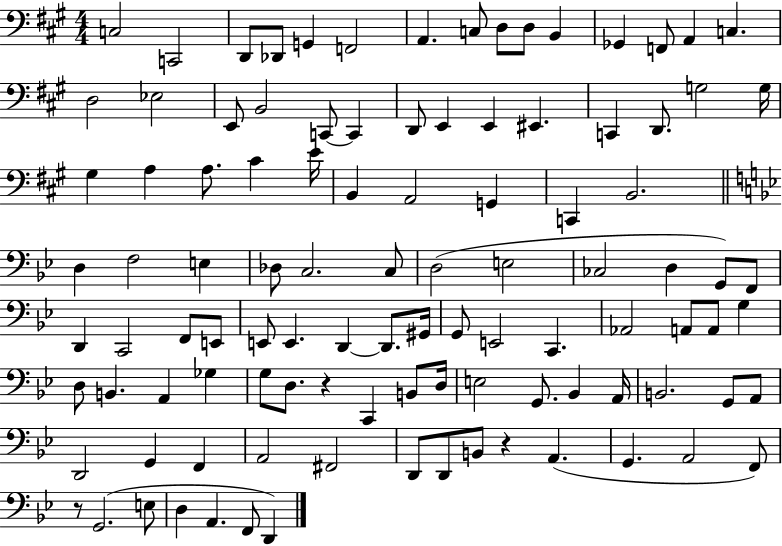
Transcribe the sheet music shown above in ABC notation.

X:1
T:
M:4/4
L:1/8
K:A clef=bass
=C,4 =C,,4 | D,, _D,, =G,,2 =F,,4 | A,,3 =C, D, D, B,,2 | _G,,2 =F,, A,,2 =C,3 |
D,4 _E,4 | E,, B,,4 =C,,- =C,,2 | D,, E,,2 E,,2 ^E,,3 | =C,,2 D,,3/2 =G,4 =G,/2 |
G,2 A,2 A,3/2 C2 E/2 | B,,2 A,,4 =G,,2 | =C,,2 B,,6 ||
K:Gm clef=bass
D,2 F,4 =E,2 | _D, C,6 C, | (D,4 =E,4 | _C,4 D,2 G,,) F,, |
D,,2 C,,4 F,, =E,, | =E,, =E,,3 D,,2- D,,3/2 ^G,,/2 | G,, =E,,4 C,,3 | _A,,4 =A,, =A,, G,2 |
D, =B,,3 A,,2 _G,2 | G, D,3/2 z2 C,,2 =B,, D,/2 | =E,4 G,,3/2 B,,2 A,,/2 | =B,,6 G,, A,, |
D,,4 G,,2 F,,2 | A,,4 ^F,,4 | D,, D,, =B,, z2 (A,,3 | G,,3 A,,4 F,,) |
z (G,,6 =E, | D,2 A,,3 F,, D,,2) |]